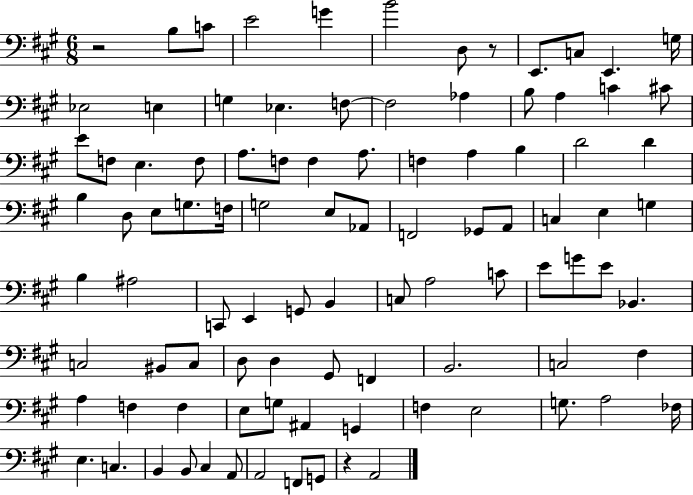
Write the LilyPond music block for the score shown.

{
  \clef bass
  \numericTimeSignature
  \time 6/8
  \key a \major
  r2 b8 c'8 | e'2 g'4 | b'2 d8 r8 | e,8. c8 e,4. g16 | \break ees2 e4 | g4 ees4. f8~ | f2 aes4 | b8 a4 c'4 cis'8 | \break e'8 f8 e4. f8 | a8. f8 f4 a8. | f4 a4 b4 | d'2 d'4 | \break b4 d8 e8 g8. f16 | g2 e8 aes,8 | f,2 ges,8 a,8 | c4 e4 g4 | \break b4 ais2 | c,8 e,4 g,8 b,4 | c8 a2 c'8 | e'8 g'8 e'8 bes,4. | \break c2 bis,8 c8 | d8 d4 gis,8 f,4 | b,2. | c2 fis4 | \break a4 f4 f4 | e8 g8 ais,4 g,4 | f4 e2 | g8. a2 fes16 | \break e4. c4. | b,4 b,8 cis4 a,8 | a,2 f,8 g,8 | r4 a,2 | \break \bar "|."
}